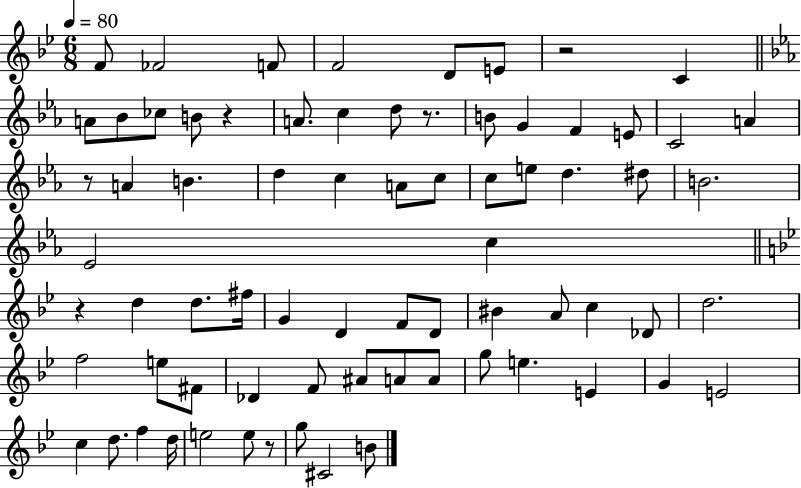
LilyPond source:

{
  \clef treble
  \numericTimeSignature
  \time 6/8
  \key bes \major
  \tempo 4 = 80
  f'8 fes'2 f'8 | f'2 d'8 e'8 | r2 c'4 | \bar "||" \break \key c \minor a'8 bes'8 ces''8 b'8 r4 | a'8. c''4 d''8 r8. | b'8 g'4 f'4 e'8 | c'2 a'4 | \break r8 a'4 b'4. | d''4 c''4 a'8 c''8 | c''8 e''8 d''4. dis''8 | b'2. | \break ees'2 c''4 | \bar "||" \break \key bes \major r4 d''4 d''8. fis''16 | g'4 d'4 f'8 d'8 | bis'4 a'8 c''4 des'8 | d''2. | \break f''2 e''8 fis'8 | des'4 f'8 ais'8 a'8 a'8 | g''8 e''4. e'4 | g'4 e'2 | \break c''4 d''8. f''4 d''16 | e''2 e''8 r8 | g''8 cis'2 b'8 | \bar "|."
}